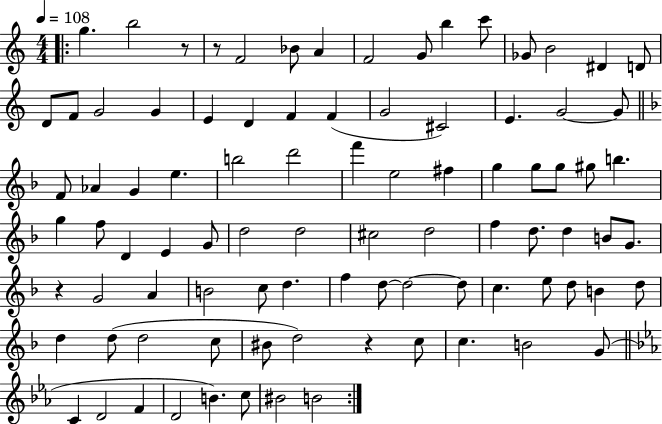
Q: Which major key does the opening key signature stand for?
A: C major